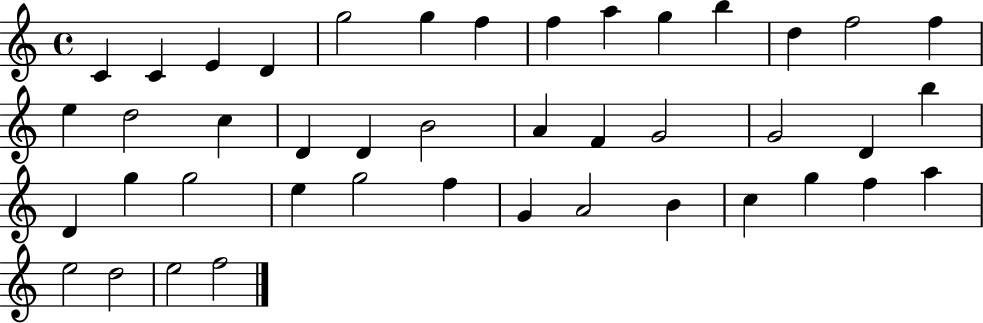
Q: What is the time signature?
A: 4/4